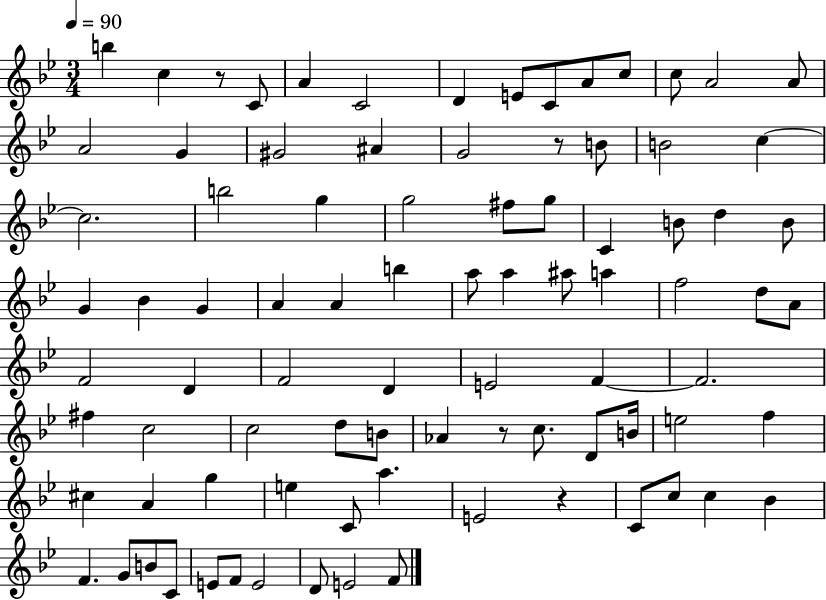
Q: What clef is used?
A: treble